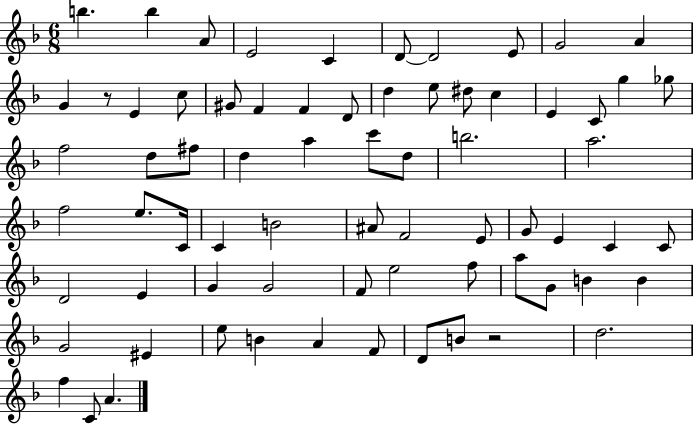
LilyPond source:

{
  \clef treble
  \numericTimeSignature
  \time 6/8
  \key f \major
  b''4. b''4 a'8 | e'2 c'4 | d'8~ d'2 e'8 | g'2 a'4 | \break g'4 r8 e'4 c''8 | gis'8 f'4 f'4 d'8 | d''4 e''8 dis''8 c''4 | e'4 c'8 g''4 ges''8 | \break f''2 d''8 fis''8 | d''4 a''4 c'''8 d''8 | b''2. | a''2. | \break f''2 e''8. c'16 | c'4 b'2 | ais'8 f'2 e'8 | g'8 e'4 c'4 c'8 | \break d'2 e'4 | g'4 g'2 | f'8 e''2 f''8 | a''8 g'8 b'4 b'4 | \break g'2 eis'4 | e''8 b'4 a'4 f'8 | d'8 b'8 r2 | d''2. | \break f''4 c'8 a'4. | \bar "|."
}